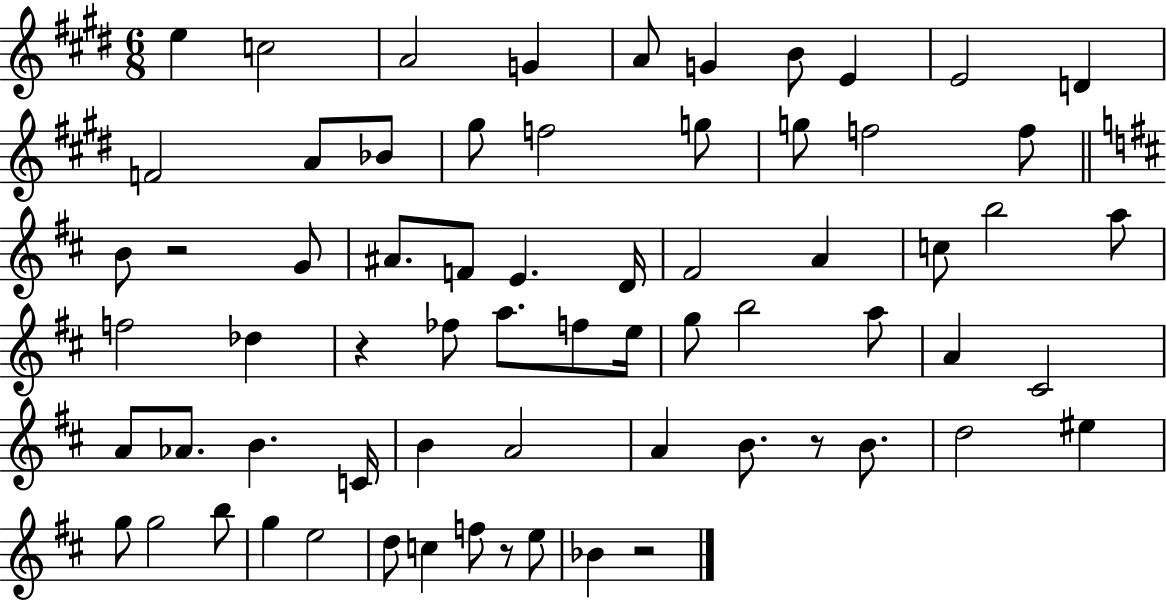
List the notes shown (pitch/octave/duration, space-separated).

E5/q C5/h A4/h G4/q A4/e G4/q B4/e E4/q E4/h D4/q F4/h A4/e Bb4/e G#5/e F5/h G5/e G5/e F5/h F5/e B4/e R/h G4/e A#4/e. F4/e E4/q. D4/s F#4/h A4/q C5/e B5/h A5/e F5/h Db5/q R/q Fb5/e A5/e. F5/e E5/s G5/e B5/h A5/e A4/q C#4/h A4/e Ab4/e. B4/q. C4/s B4/q A4/h A4/q B4/e. R/e B4/e. D5/h E#5/q G5/e G5/h B5/e G5/q E5/h D5/e C5/q F5/e R/e E5/e Bb4/q R/h